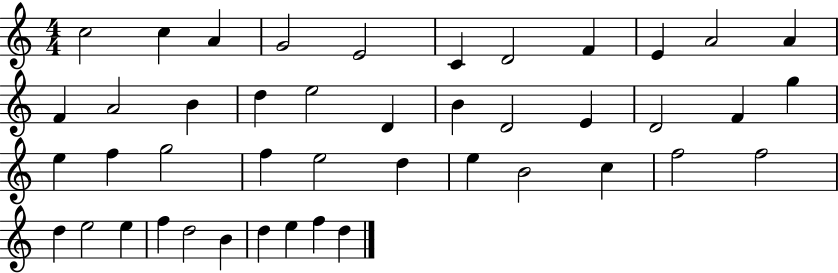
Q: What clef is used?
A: treble